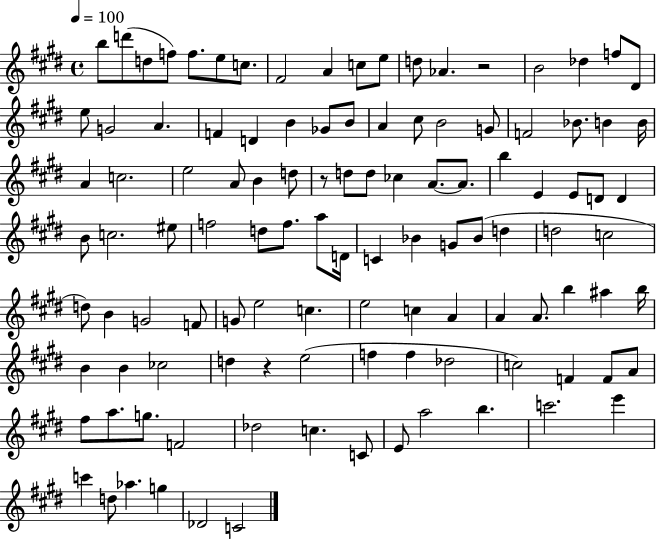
B5/e D6/e D5/e F5/e F5/e. E5/e C5/e. F#4/h A4/q C5/e E5/e D5/e Ab4/q. R/h B4/h Db5/q F5/e D#4/e E5/e G4/h A4/q. F4/q D4/q B4/q Gb4/e B4/e A4/q C#5/e B4/h G4/e F4/h Bb4/e. B4/q B4/s A4/q C5/h. E5/h A4/e B4/q D5/e R/e D5/e D5/e Cb5/q A4/e. A4/e. B5/q E4/q E4/e D4/e D4/q B4/e C5/h. E#5/e F5/h D5/e F5/e. A5/e D4/s C4/q Bb4/q G4/e Bb4/e D5/q D5/h C5/h D5/e B4/q G4/h F4/e G4/e E5/h C5/q. E5/h C5/q A4/q A4/q A4/e. B5/q A#5/q B5/s B4/q B4/q Cb5/h D5/q R/q E5/h F5/q F5/q Db5/h C5/h F4/q F4/e A4/e F#5/e A5/e. G5/e. F4/h Db5/h C5/q. C4/e E4/e A5/h B5/q. C6/h. E6/q C6/q D5/e Ab5/q. G5/q Db4/h C4/h